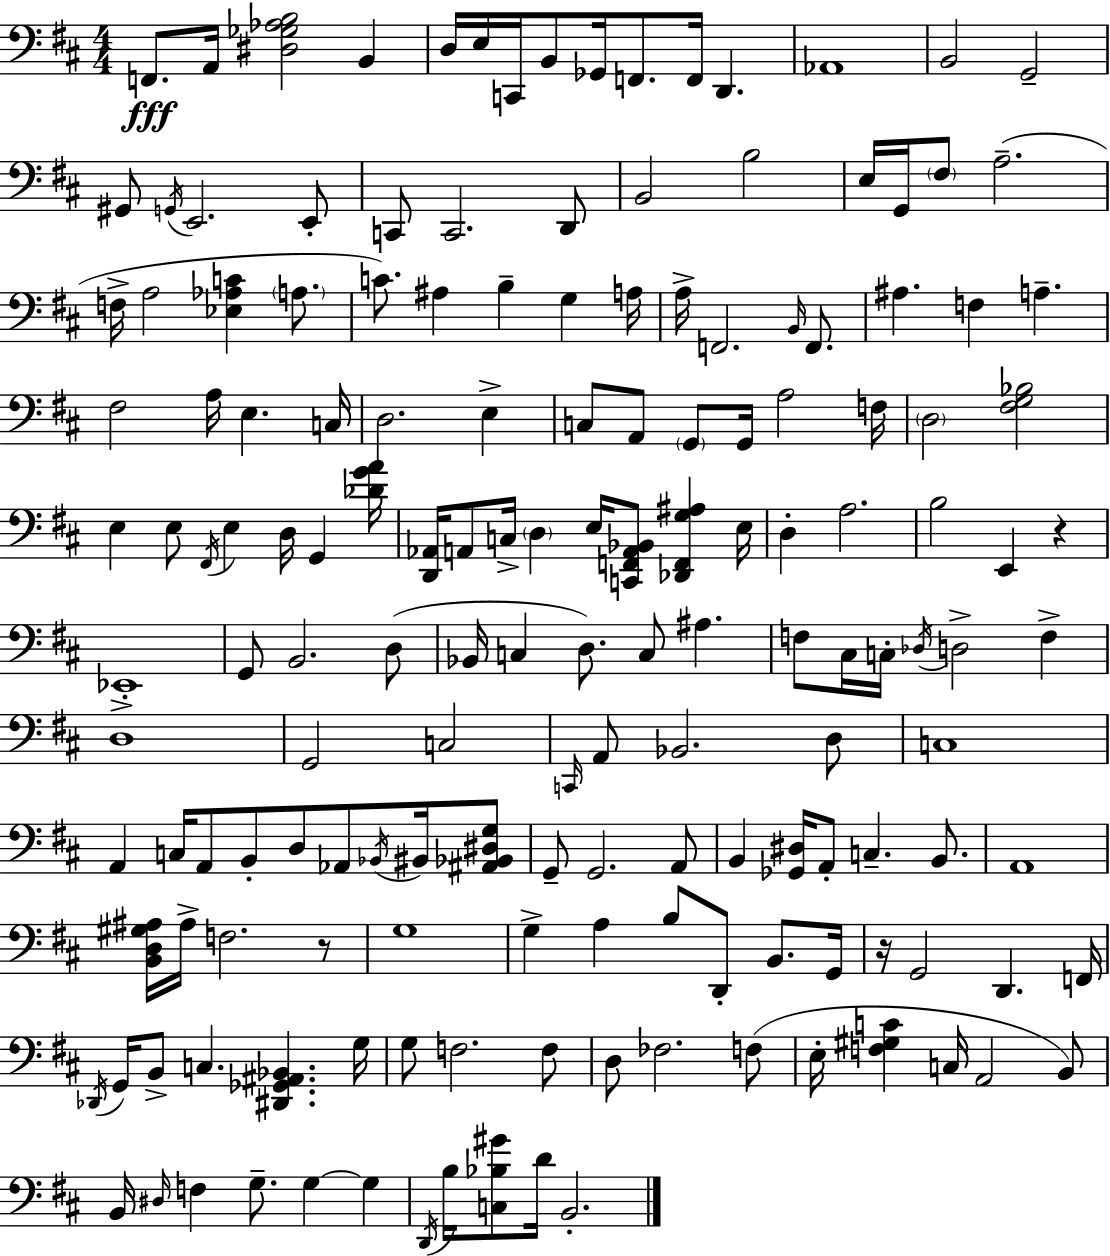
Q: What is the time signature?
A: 4/4